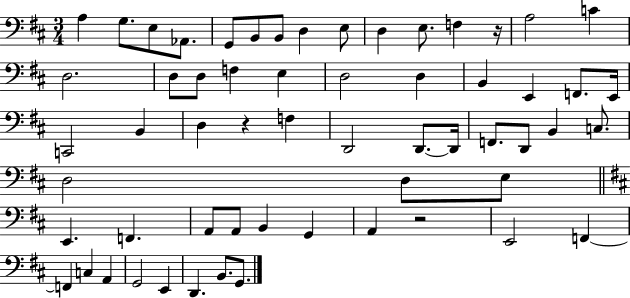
A3/q G3/e. E3/e Ab2/e. G2/e B2/e B2/e D3/q E3/e D3/q E3/e. F3/q R/s A3/h C4/q D3/h. D3/e D3/e F3/q E3/q D3/h D3/q B2/q E2/q F2/e. E2/s C2/h B2/q D3/q R/q F3/q D2/h D2/e. D2/s F2/e. D2/e B2/q C3/e. D3/h D3/e E3/e E2/q. F2/q. A2/e A2/e B2/q G2/q A2/q R/h E2/h F2/q F2/q C3/q A2/q G2/h E2/q D2/q. B2/e. G2/e.